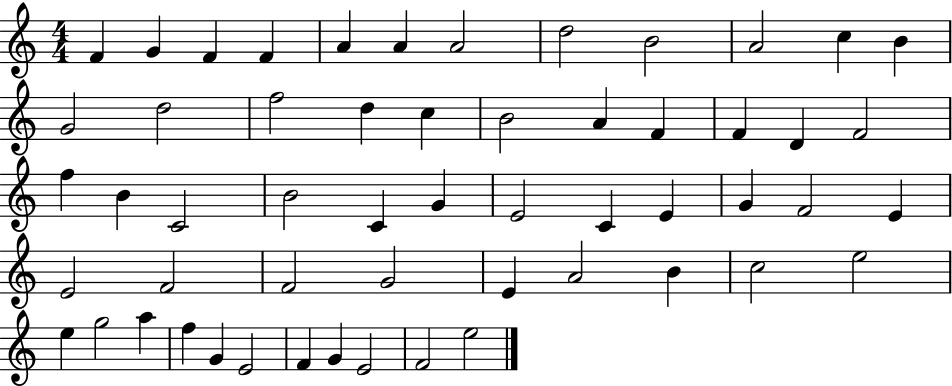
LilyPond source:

{
  \clef treble
  \numericTimeSignature
  \time 4/4
  \key c \major
  f'4 g'4 f'4 f'4 | a'4 a'4 a'2 | d''2 b'2 | a'2 c''4 b'4 | \break g'2 d''2 | f''2 d''4 c''4 | b'2 a'4 f'4 | f'4 d'4 f'2 | \break f''4 b'4 c'2 | b'2 c'4 g'4 | e'2 c'4 e'4 | g'4 f'2 e'4 | \break e'2 f'2 | f'2 g'2 | e'4 a'2 b'4 | c''2 e''2 | \break e''4 g''2 a''4 | f''4 g'4 e'2 | f'4 g'4 e'2 | f'2 e''2 | \break \bar "|."
}